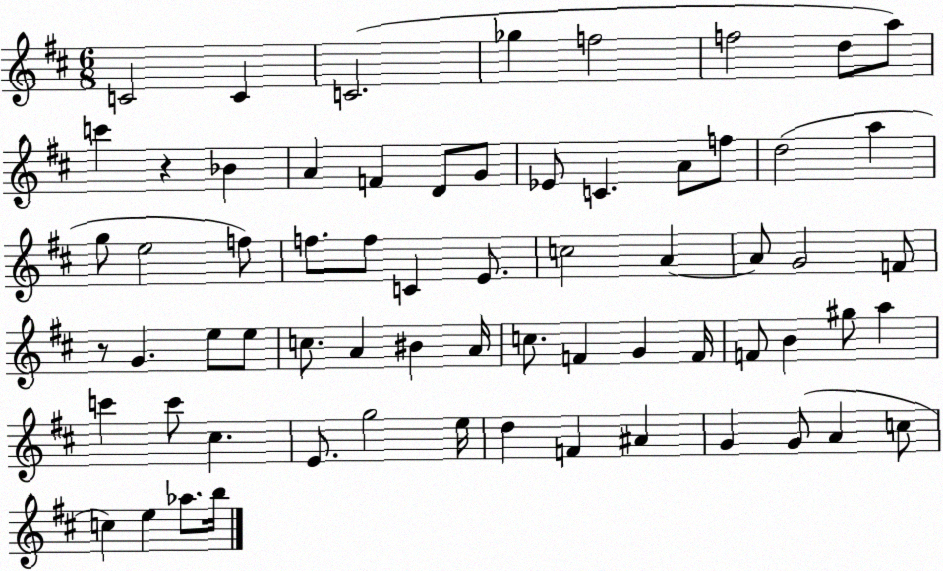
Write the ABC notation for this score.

X:1
T:
M:6/8
L:1/8
K:D
=C4 =C2 | (=C6 | _g2 =f4 | =f4 d a) |
=c'2 z2 _B2 | A2 =F2 D G | _E =C3 A =f | (d4 a2 |
g e4 =f) | =f3/2 =f =C2 E3/2 | =c4 A2- | A G4 =F |
z G3 e e | =c3/2 A2 ^B2 A/2 | =c3/2 =F2 G2 =F/2 | =F B2 ^g a2 |
=c'2 =c' ^c3 | E3/2 g4 e/2 | d2 =F2 ^A2 | G2 (G A2 =c |
=c2) e2 _a3/2 b/2 |]